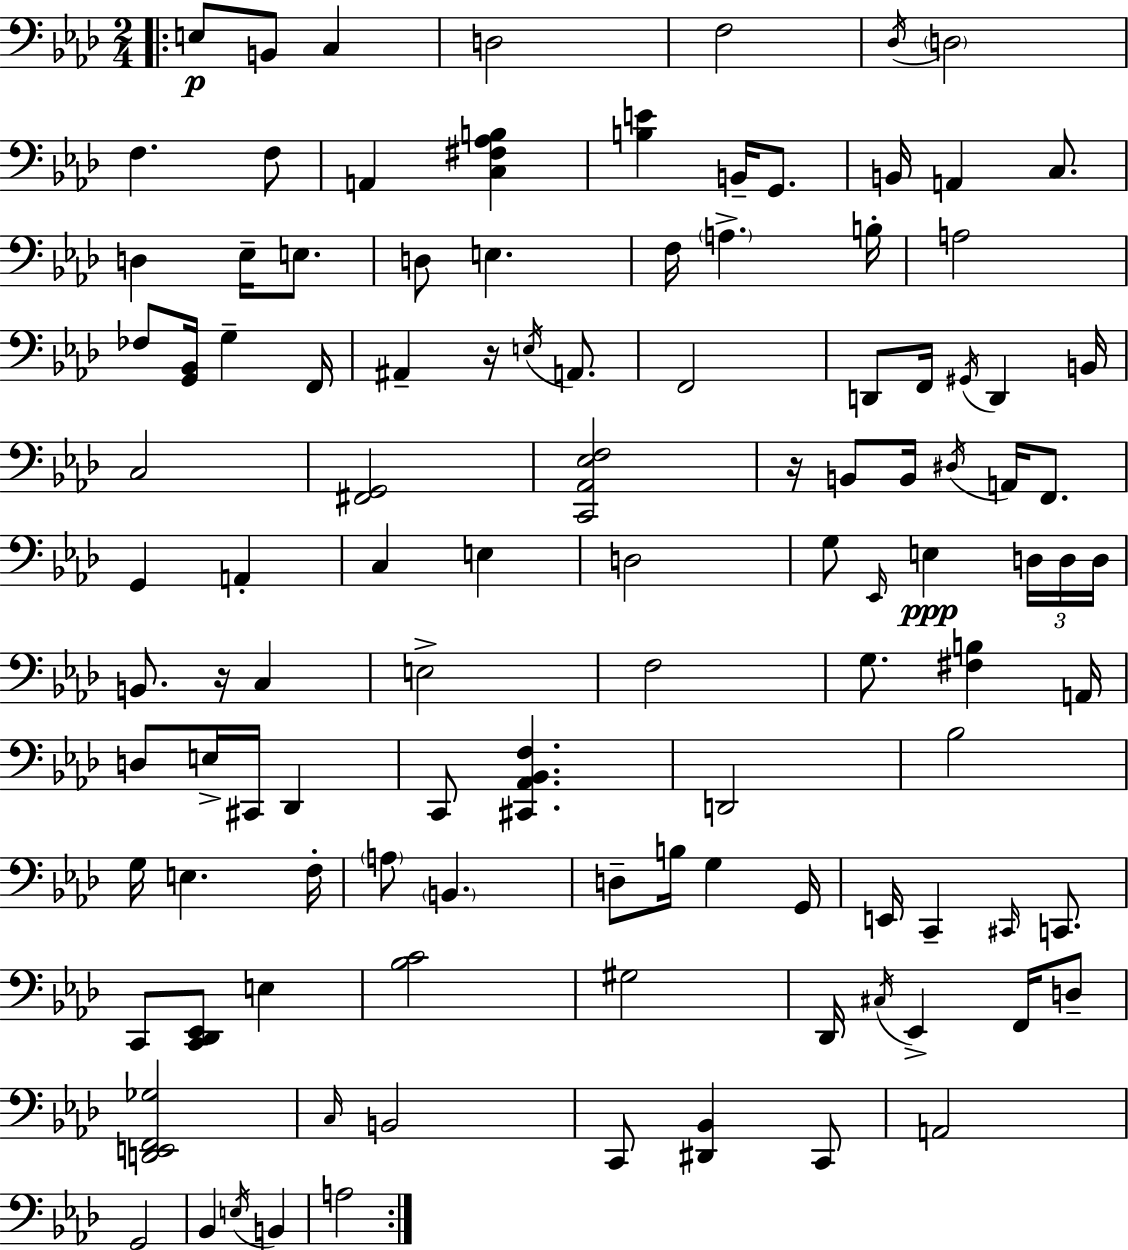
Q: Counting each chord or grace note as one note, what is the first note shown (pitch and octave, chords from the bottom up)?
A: E3